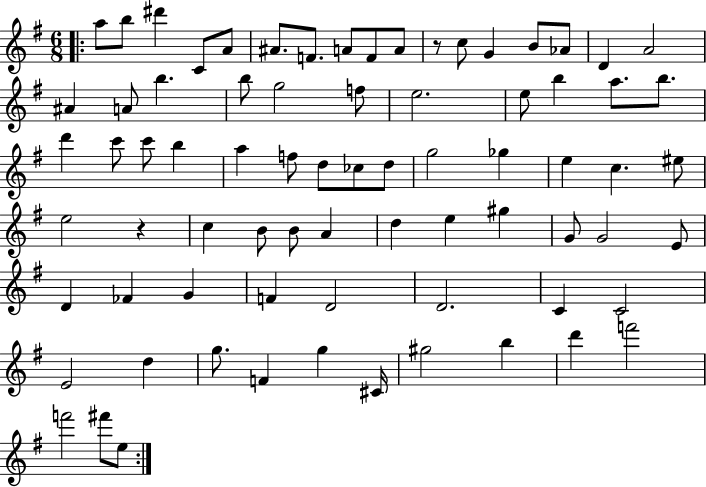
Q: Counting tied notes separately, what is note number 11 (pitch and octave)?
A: C5